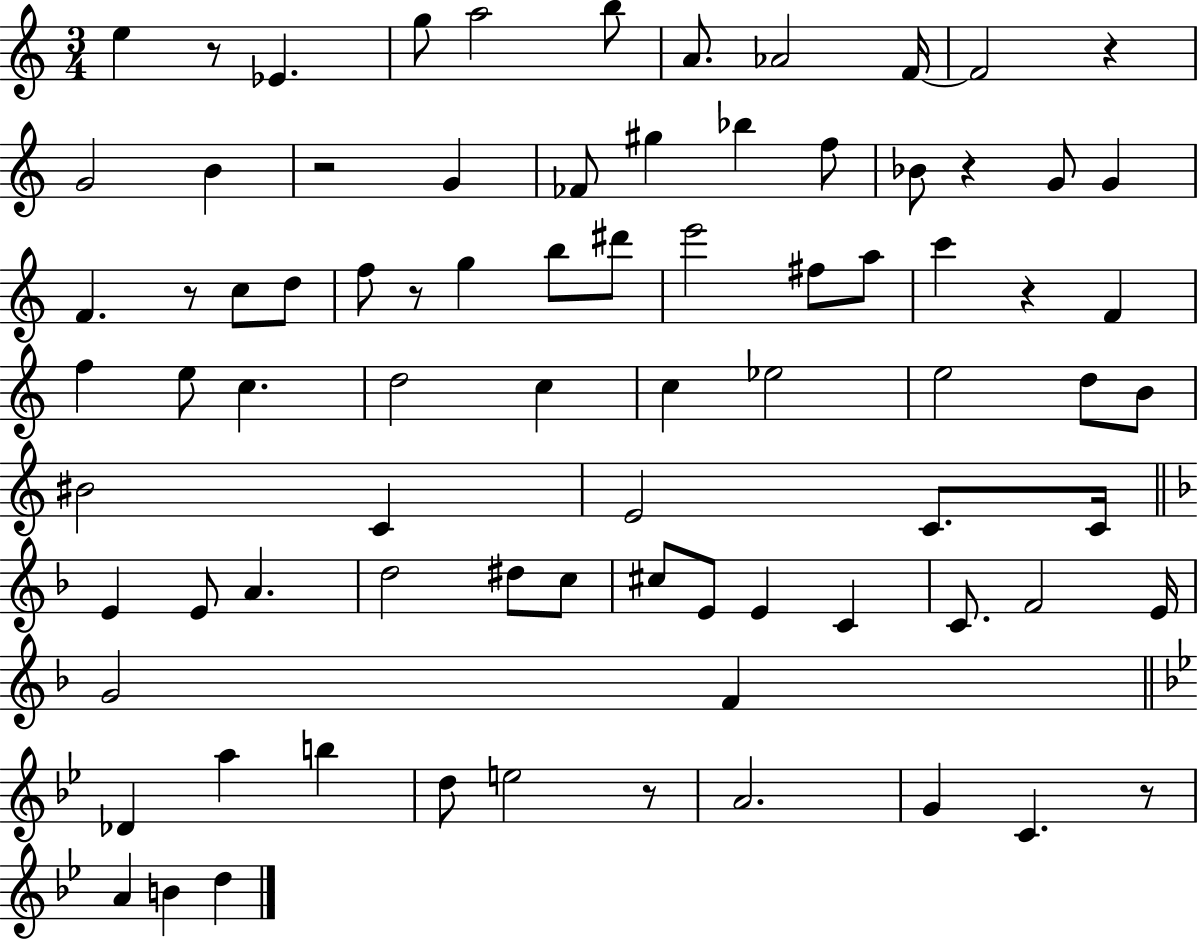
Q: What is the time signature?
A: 3/4